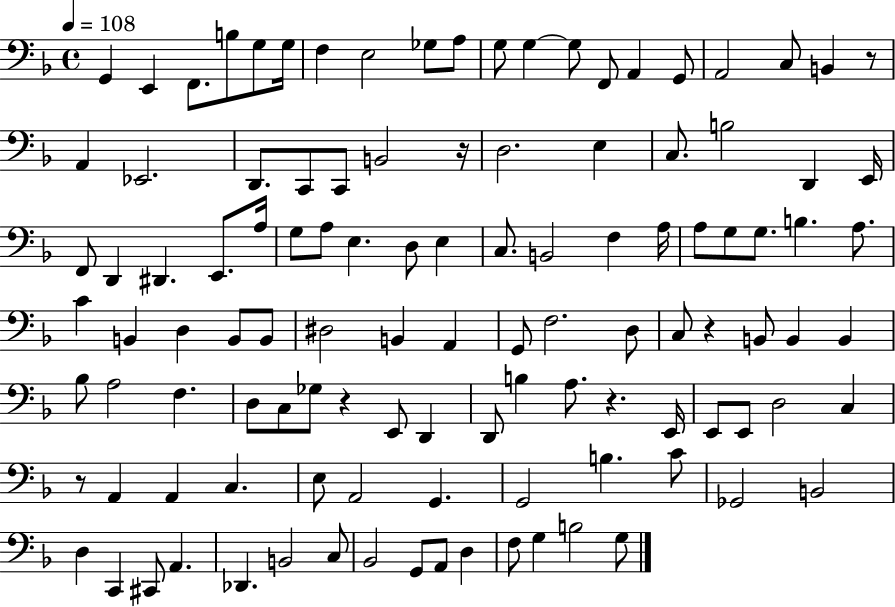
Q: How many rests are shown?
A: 6